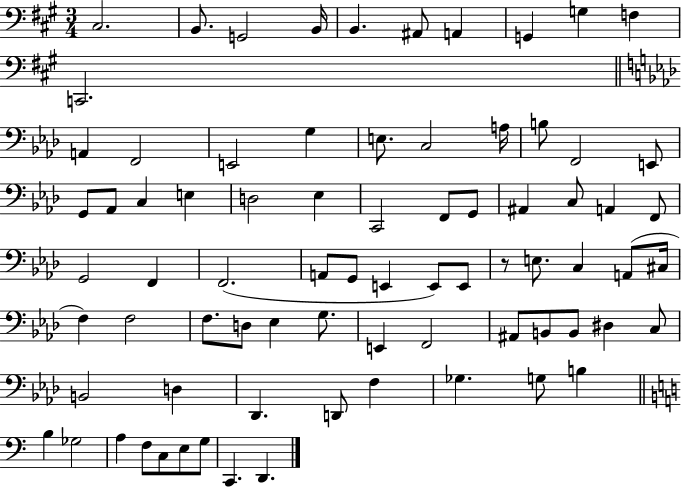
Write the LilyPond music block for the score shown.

{
  \clef bass
  \numericTimeSignature
  \time 3/4
  \key a \major
  cis2. | b,8. g,2 b,16 | b,4. ais,8 a,4 | g,4 g4 f4 | \break c,2. | \bar "||" \break \key aes \major a,4 f,2 | e,2 g4 | e8. c2 a16 | b8 f,2 e,8 | \break g,8 aes,8 c4 e4 | d2 ees4 | c,2 f,8 g,8 | ais,4 c8 a,4 f,8 | \break g,2 f,4 | f,2.( | a,8 g,8 e,4 e,8) e,8 | r8 e8. c4 a,8( cis16 | \break f4) f2 | f8. d8 ees4 g8. | e,4 f,2 | ais,8 b,8 b,8 dis4 c8 | \break b,2 d4 | des,4. d,8 f4 | ges4. g8 b4 | \bar "||" \break \key c \major b4 ges2 | a4 f8 c8 e8 g8 | c,4. d,4. | \bar "|."
}